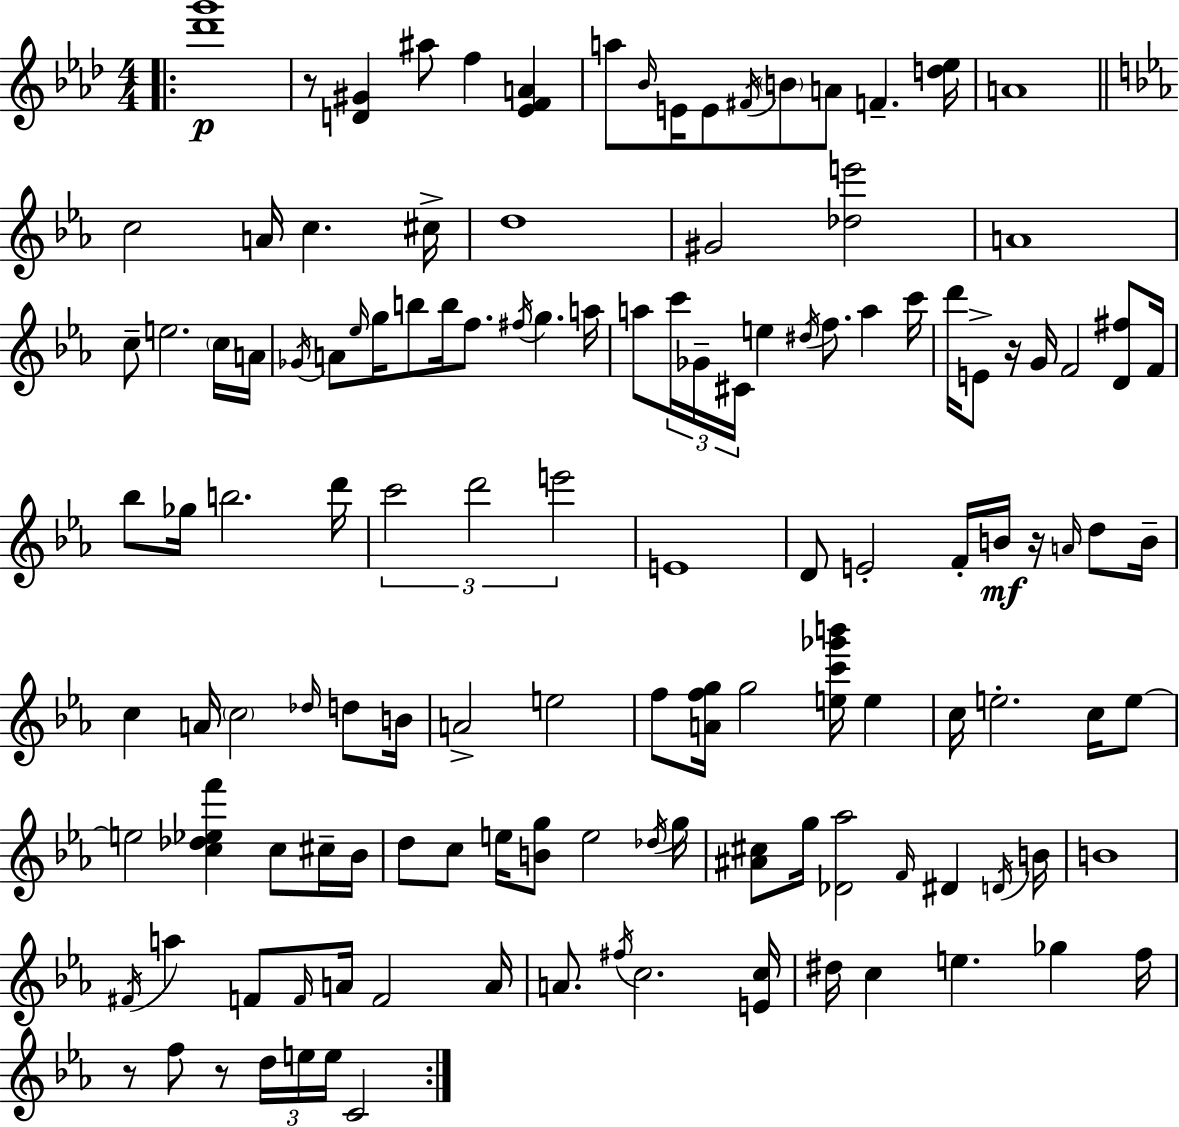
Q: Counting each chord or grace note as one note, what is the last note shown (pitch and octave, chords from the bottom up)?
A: C4